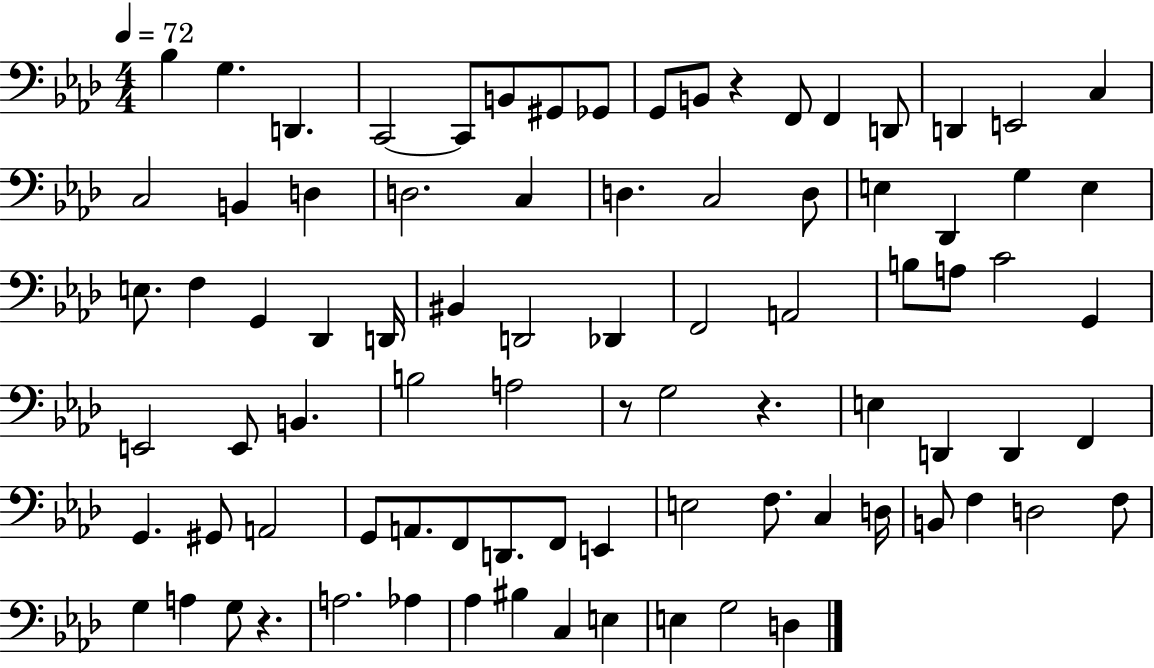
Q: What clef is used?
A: bass